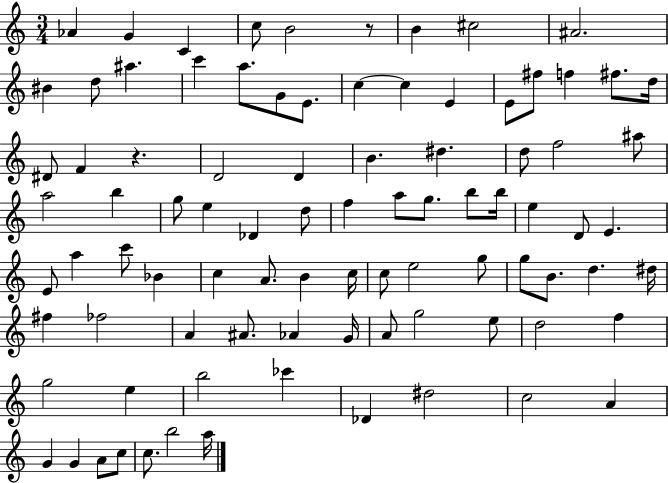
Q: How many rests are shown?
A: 2